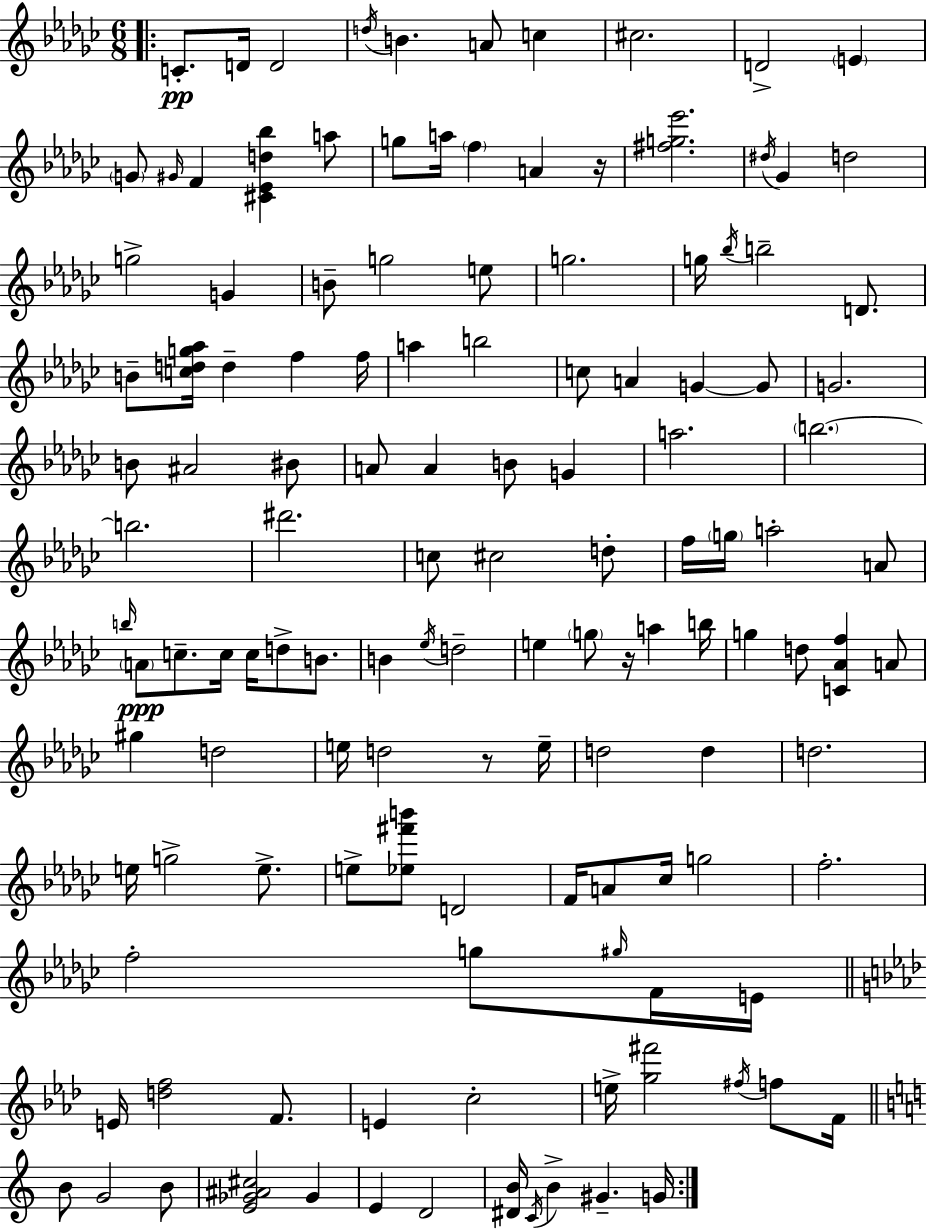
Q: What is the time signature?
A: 6/8